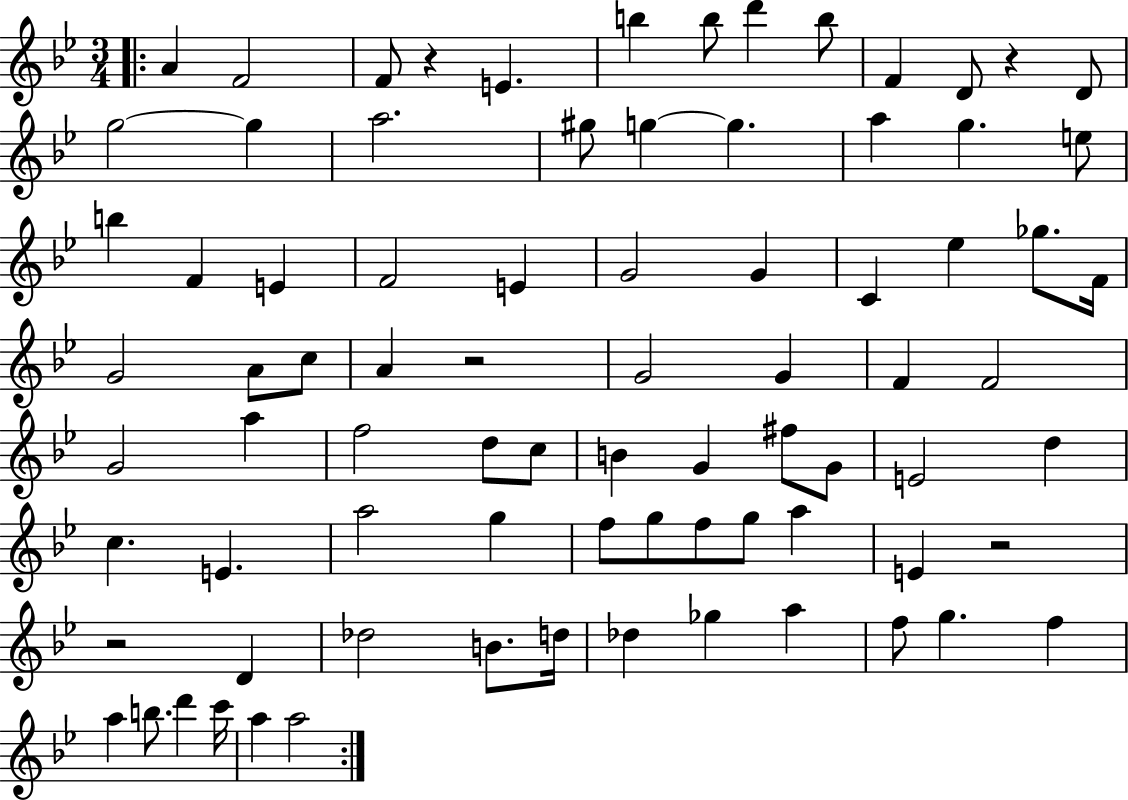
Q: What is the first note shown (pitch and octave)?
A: A4